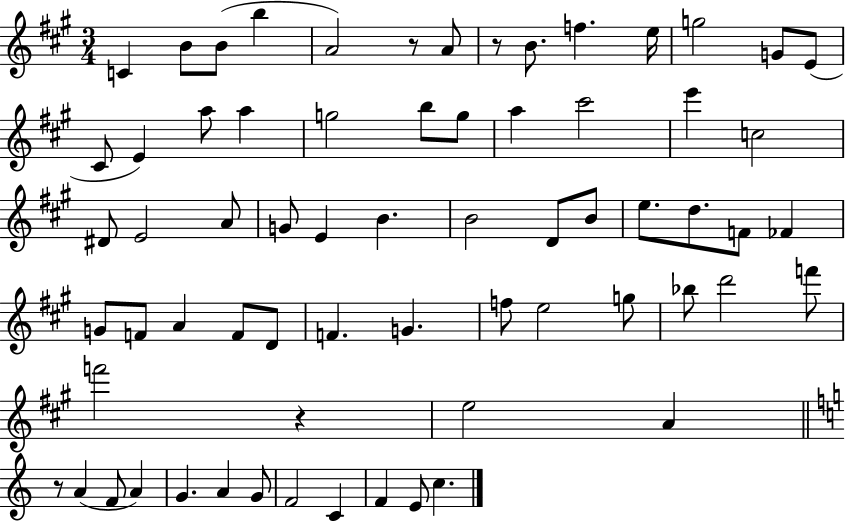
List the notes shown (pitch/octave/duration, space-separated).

C4/q B4/e B4/e B5/q A4/h R/e A4/e R/e B4/e. F5/q. E5/s G5/h G4/e E4/e C#4/e E4/q A5/e A5/q G5/h B5/e G5/e A5/q C#6/h E6/q C5/h D#4/e E4/h A4/e G4/e E4/q B4/q. B4/h D4/e B4/e E5/e. D5/e. F4/e Fb4/q G4/e F4/e A4/q F4/e D4/e F4/q. G4/q. F5/e E5/h G5/e Bb5/e D6/h F6/e F6/h R/q E5/h A4/q R/e A4/q F4/e A4/q G4/q. A4/q G4/e F4/h C4/q F4/q E4/e C5/q.